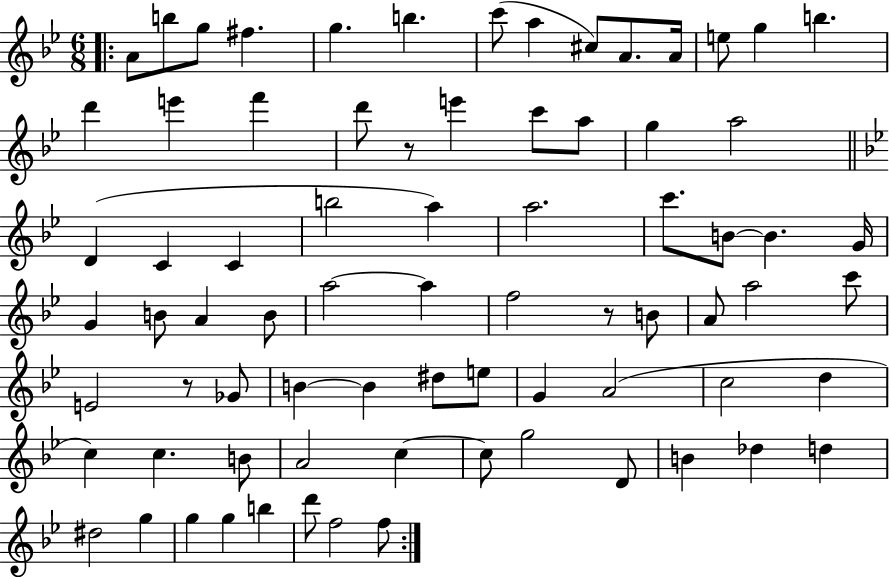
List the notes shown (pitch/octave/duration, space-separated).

A4/e B5/e G5/e F#5/q. G5/q. B5/q. C6/e A5/q C#5/e A4/e. A4/s E5/e G5/q B5/q. D6/q E6/q F6/q D6/e R/e E6/q C6/e A5/e G5/q A5/h D4/q C4/q C4/q B5/h A5/q A5/h. C6/e. B4/e B4/q. G4/s G4/q B4/e A4/q B4/e A5/h A5/q F5/h R/e B4/e A4/e A5/h C6/e E4/h R/e Gb4/e B4/q B4/q D#5/e E5/e G4/q A4/h C5/h D5/q C5/q C5/q. B4/e A4/h C5/q C5/e G5/h D4/e B4/q Db5/q D5/q D#5/h G5/q G5/q G5/q B5/q D6/e F5/h F5/e